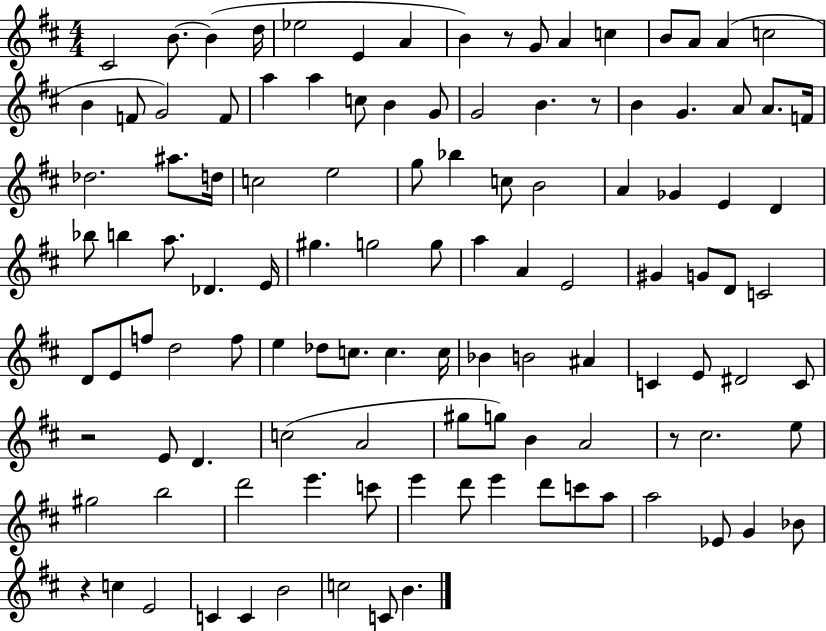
C#4/h B4/e. B4/q D5/s Eb5/h E4/q A4/q B4/q R/e G4/e A4/q C5/q B4/e A4/e A4/q C5/h B4/q F4/e G4/h F4/e A5/q A5/q C5/e B4/q G4/e G4/h B4/q. R/e B4/q G4/q. A4/e A4/e. F4/s Db5/h. A#5/e. D5/s C5/h E5/h G5/e Bb5/q C5/e B4/h A4/q Gb4/q E4/q D4/q Bb5/e B5/q A5/e. Db4/q. E4/s G#5/q. G5/h G5/e A5/q A4/q E4/h G#4/q G4/e D4/e C4/h D4/e E4/e F5/e D5/h F5/e E5/q Db5/e C5/e. C5/q. C5/s Bb4/q B4/h A#4/q C4/q E4/e D#4/h C4/e R/h E4/e D4/q. C5/h A4/h G#5/e G5/e B4/q A4/h R/e C#5/h. E5/e G#5/h B5/h D6/h E6/q. C6/e E6/q D6/e E6/q D6/e C6/e A5/e A5/h Eb4/e G4/q Bb4/e R/q C5/q E4/h C4/q C4/q B4/h C5/h C4/e B4/q.